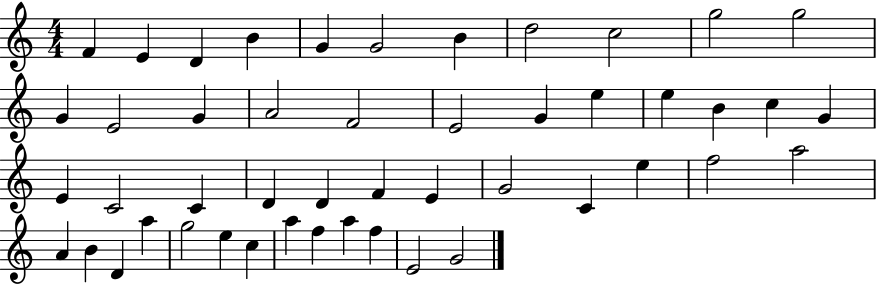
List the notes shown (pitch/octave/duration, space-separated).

F4/q E4/q D4/q B4/q G4/q G4/h B4/q D5/h C5/h G5/h G5/h G4/q E4/h G4/q A4/h F4/h E4/h G4/q E5/q E5/q B4/q C5/q G4/q E4/q C4/h C4/q D4/q D4/q F4/q E4/q G4/h C4/q E5/q F5/h A5/h A4/q B4/q D4/q A5/q G5/h E5/q C5/q A5/q F5/q A5/q F5/q E4/h G4/h